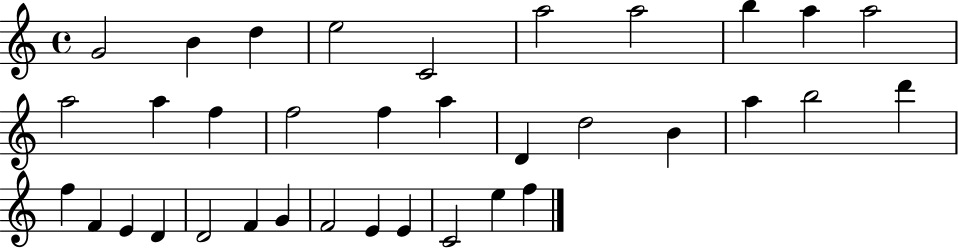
X:1
T:
M:C
L:1/8
K:C
G4 B2 d2 | e4 C4 | a4 a4 | b2 a2 a4 |
a4 a2 f2 | f4 f2 a2 | D2 d4 B2 | a2 b4 d'2 |
f2 F2 E2 D2 | D4 F2 G2 | F4 E2 E2 | C4 e2 f2 |]